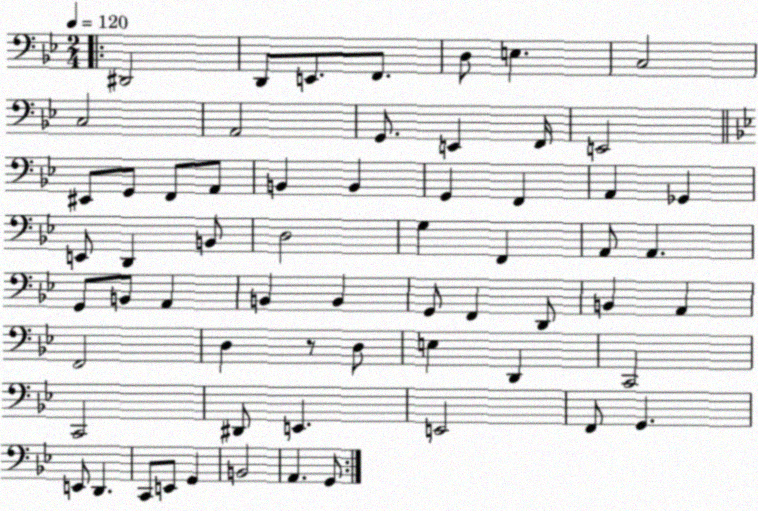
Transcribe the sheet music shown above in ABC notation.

X:1
T:
M:2/4
L:1/8
Q:1/4=120
K:Bb clef=bass
|: ^D,,4 | D,, =E,,3/2 F,,3/2 | D, =E,3 | C,4 |
C,4 | A,,4 | G,,3/2 =E,,2 F,,/2 | =E,,4 ||
K:Bb clef=bass
^E,, G,, F,, A,, | =B,,2 =B,,2 | G,,2 F,,2 | A,,2 _G,,2 |
=E,, D,,2 =B,, | D,4 | G,2 F,,2 | A,, A,,3 |
G,, =B,, A,,2 | =B,,2 =B,,2 | G,, F,,2 D,, | =B,,2 A,,2 |
F,,4 | D,2 z D, | =E,2 D,,2 | C,,4 |
C,,4 | ^D,, =E,,3 | =E,,4 | F,, G,,3 |
=E,, D,,3 | C,, =E,, G,,2 | =B,,4 | A,,3 G,, :|